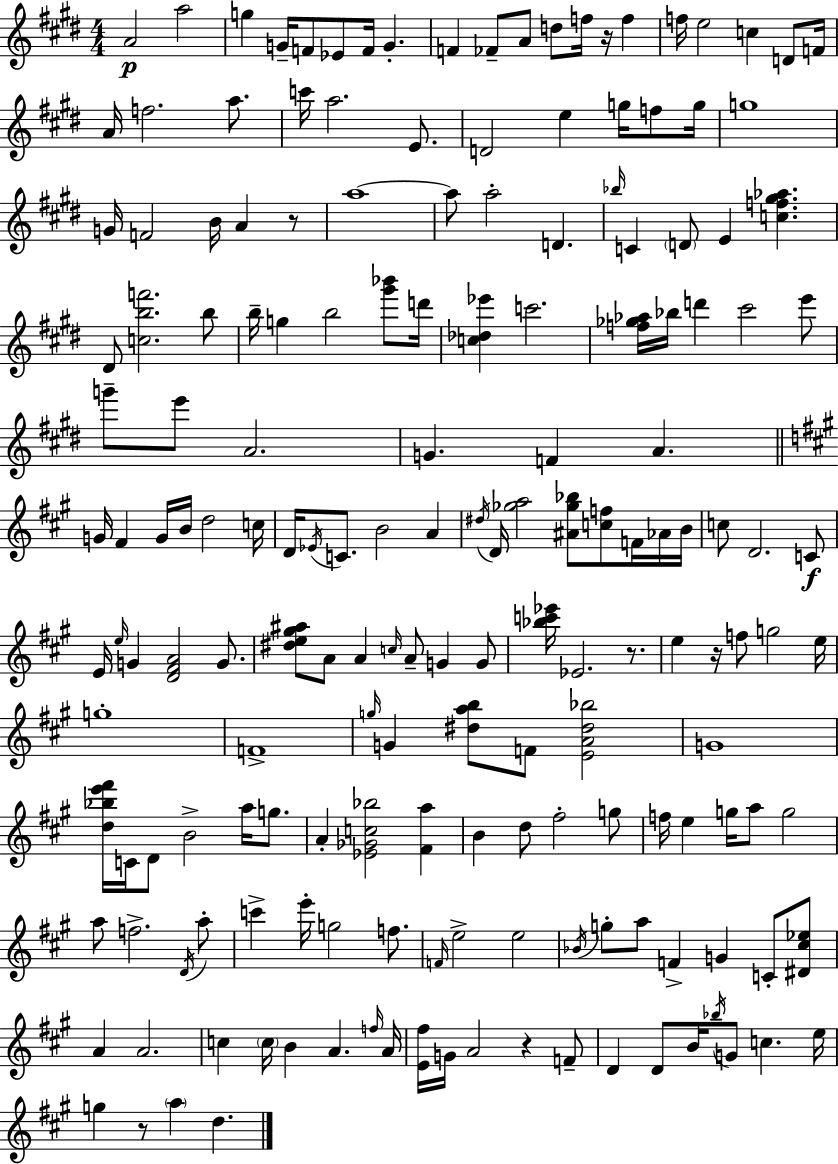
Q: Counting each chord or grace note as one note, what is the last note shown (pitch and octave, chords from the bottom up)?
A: D5